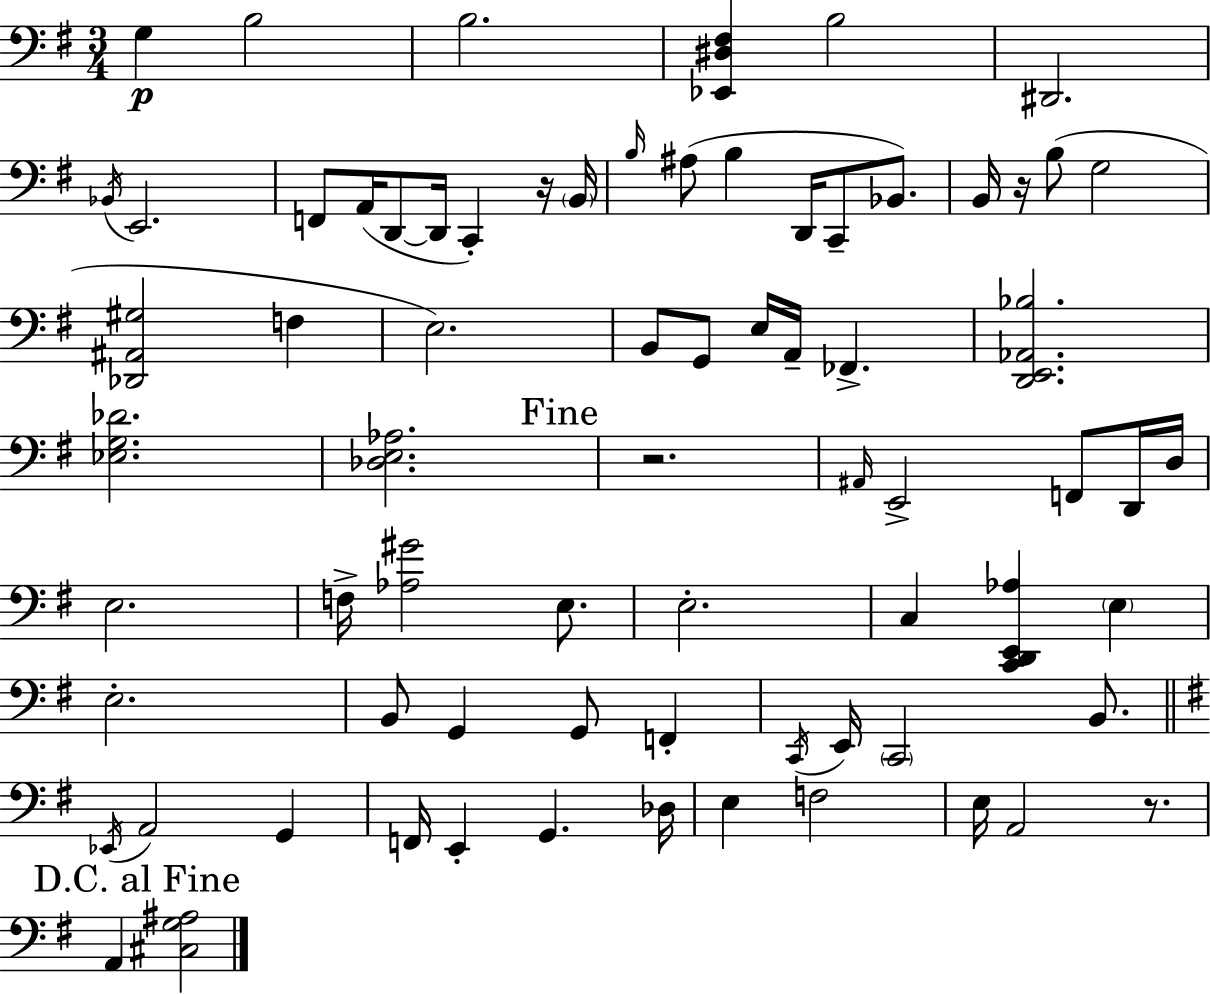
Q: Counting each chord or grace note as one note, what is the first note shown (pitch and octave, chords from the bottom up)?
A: G3